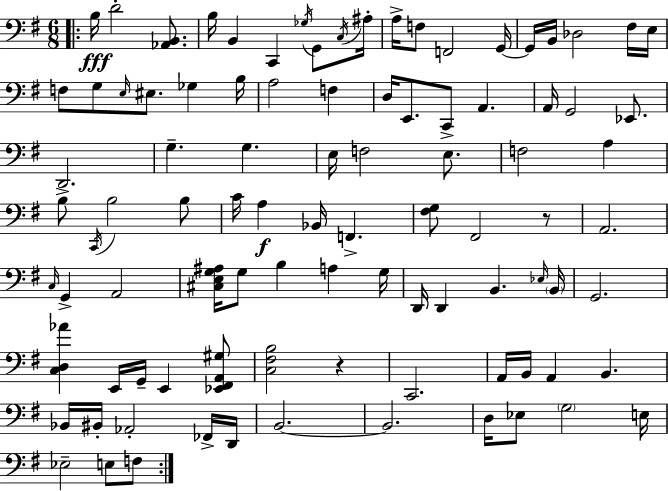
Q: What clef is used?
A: bass